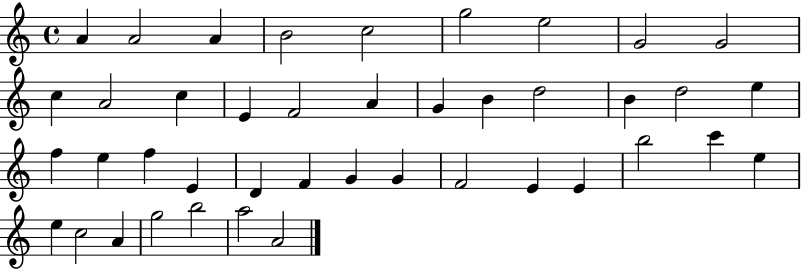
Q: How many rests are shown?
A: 0